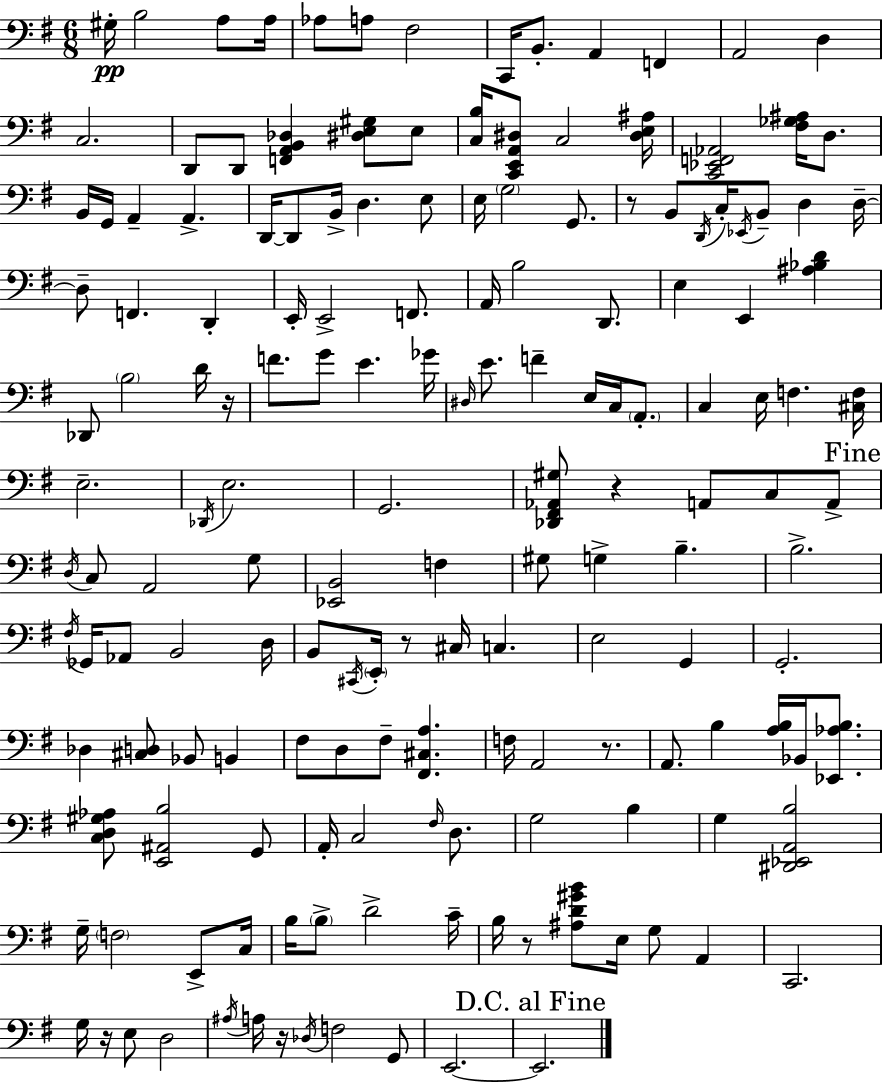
G#3/s B3/h A3/e A3/s Ab3/e A3/e F#3/h C2/s B2/e. A2/q F2/q A2/h D3/q C3/h. D2/e D2/e [F2,A2,B2,Db3]/q [D#3,E3,G#3]/e E3/e [C3,B3]/s [C2,E2,A2,D#3]/e C3/h [D#3,E3,A#3]/s [C2,Eb2,F2,Ab2]/h [F#3,Gb3,A#3]/s D3/e. B2/s G2/s A2/q A2/q. D2/s D2/e B2/s D3/q. E3/e E3/s G3/h G2/e. R/e B2/e {D2/s} C3/s {Eb2/s} B2/e D3/q D3/s D3/e F2/q. D2/q E2/s E2/h F2/e. A2/s B3/h D2/e. E3/q E2/q [A#3,Bb3,D4]/q Db2/e B3/h D4/s R/s F4/e. G4/e E4/q. Gb4/s {D#3/s} E4/e. F4/q E3/s C3/s A2/e. C3/q E3/s F3/q. [C#3,F3]/s E3/h. {Db2/s} E3/h. G2/h. [Db2,F#2,Ab2,G#3]/e R/q A2/e C3/e A2/e {D3/s} C3/e A2/h G3/e [Eb2,B2]/h F3/q G#3/e G3/q B3/q. B3/h. {F#3/s} Gb2/s Ab2/e B2/h D3/s B2/e {C#2/s} E2/s R/e C#3/s C3/q. E3/h G2/q G2/h. Db3/q [C#3,D3]/e Bb2/e B2/q F#3/e D3/e F#3/e [F#2,C#3,A3]/q. F3/s A2/h R/e. A2/e. B3/q [A3,B3]/s Bb2/s [Eb2,Ab3,B3]/e. [C3,D3,G#3,Ab3]/e [E2,A#2,B3]/h G2/e A2/s C3/h {F#3/s} D3/e. G3/h B3/q G3/q [D#2,Eb2,A2,B3]/h G3/s F3/h E2/e C3/s B3/s B3/e D4/h C4/s B3/s R/e [A#3,D4,G#4,B4]/e E3/s G3/e A2/q C2/h. G3/s R/s E3/e D3/h {A#3/s} A3/s R/s {Db3/s} F3/h G2/e E2/h. E2/h.